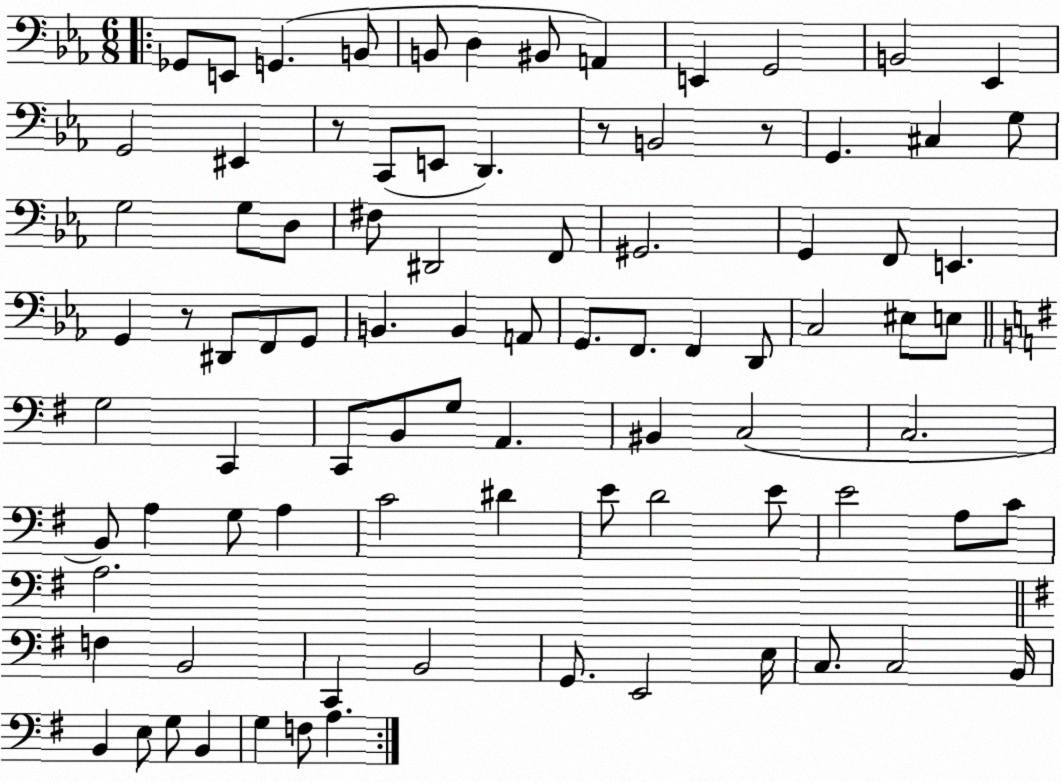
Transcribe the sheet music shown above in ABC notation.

X:1
T:
M:6/8
L:1/8
K:Eb clef=bass
|: _G,, =E,, (=G,,3 =B,, | =B,, D,2 ^B,, =A,,2) | =E,,2 G,,4 | =B,,4 E,,2 |
G,,4 ^E,,2 | z (C,, =E,, D,,3) | z =B,,4 z | G,,3 ^C,2 G, |
G,4 G, D, | ^F, ^D,,4 =F,, | ^G,,6 | G,,2 F,, =E,,3 |
G,,2 z ^D,, F,, G,, | =B,,3 =B,,2 =A,, | G,,3/2 F,,3/2 F,,2 D,, | C,4 ^E, =E, ||
K:G clef=bass
G,4 C,,2 | C,, B,, G, A,,3 | ^B,,2 (C,4 | C,6 |
B,,) A,2 G, A,2 | C4 ^D2 | E D4 E | E4 A, C |
A,6 ||
K:G clef=bass
=F,2 B,,4 | C,,2 B,,4 | G,,3/2 E,,4 E,/2 | C,3/2 C,4 B,,/2 |
B,,2 E, G, B,,2 | G,2 =F, A,3 :|